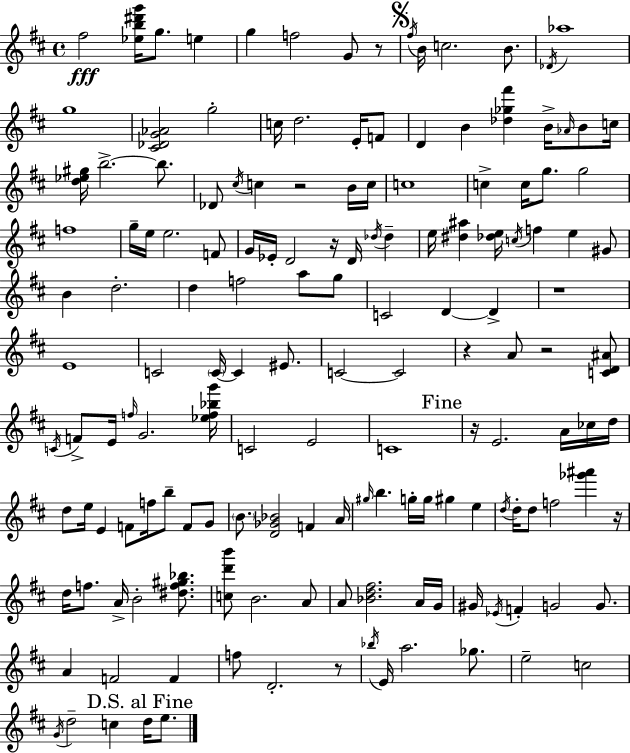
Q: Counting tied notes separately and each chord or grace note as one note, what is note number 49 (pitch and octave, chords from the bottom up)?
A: D4